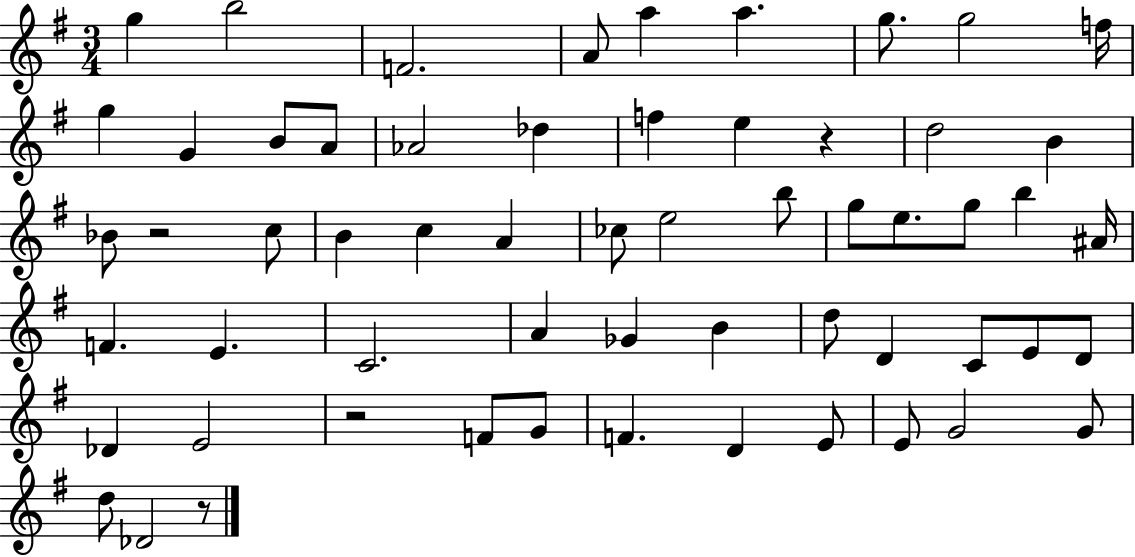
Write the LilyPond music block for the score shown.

{
  \clef treble
  \numericTimeSignature
  \time 3/4
  \key g \major
  g''4 b''2 | f'2. | a'8 a''4 a''4. | g''8. g''2 f''16 | \break g''4 g'4 b'8 a'8 | aes'2 des''4 | f''4 e''4 r4 | d''2 b'4 | \break bes'8 r2 c''8 | b'4 c''4 a'4 | ces''8 e''2 b''8 | g''8 e''8. g''8 b''4 ais'16 | \break f'4. e'4. | c'2. | a'4 ges'4 b'4 | d''8 d'4 c'8 e'8 d'8 | \break des'4 e'2 | r2 f'8 g'8 | f'4. d'4 e'8 | e'8 g'2 g'8 | \break d''8 des'2 r8 | \bar "|."
}